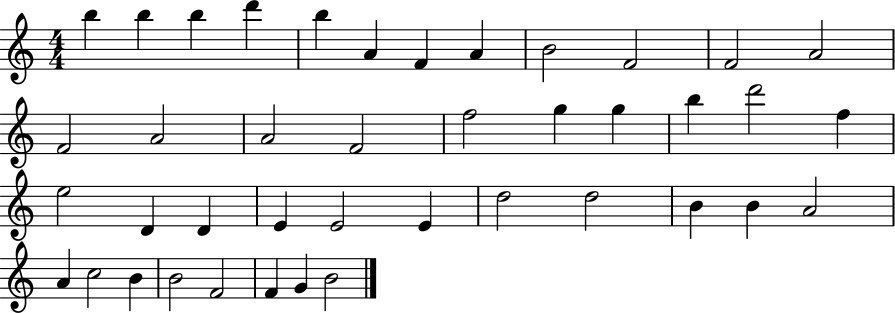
B5/q B5/q B5/q D6/q B5/q A4/q F4/q A4/q B4/h F4/h F4/h A4/h F4/h A4/h A4/h F4/h F5/h G5/q G5/q B5/q D6/h F5/q E5/h D4/q D4/q E4/q E4/h E4/q D5/h D5/h B4/q B4/q A4/h A4/q C5/h B4/q B4/h F4/h F4/q G4/q B4/h